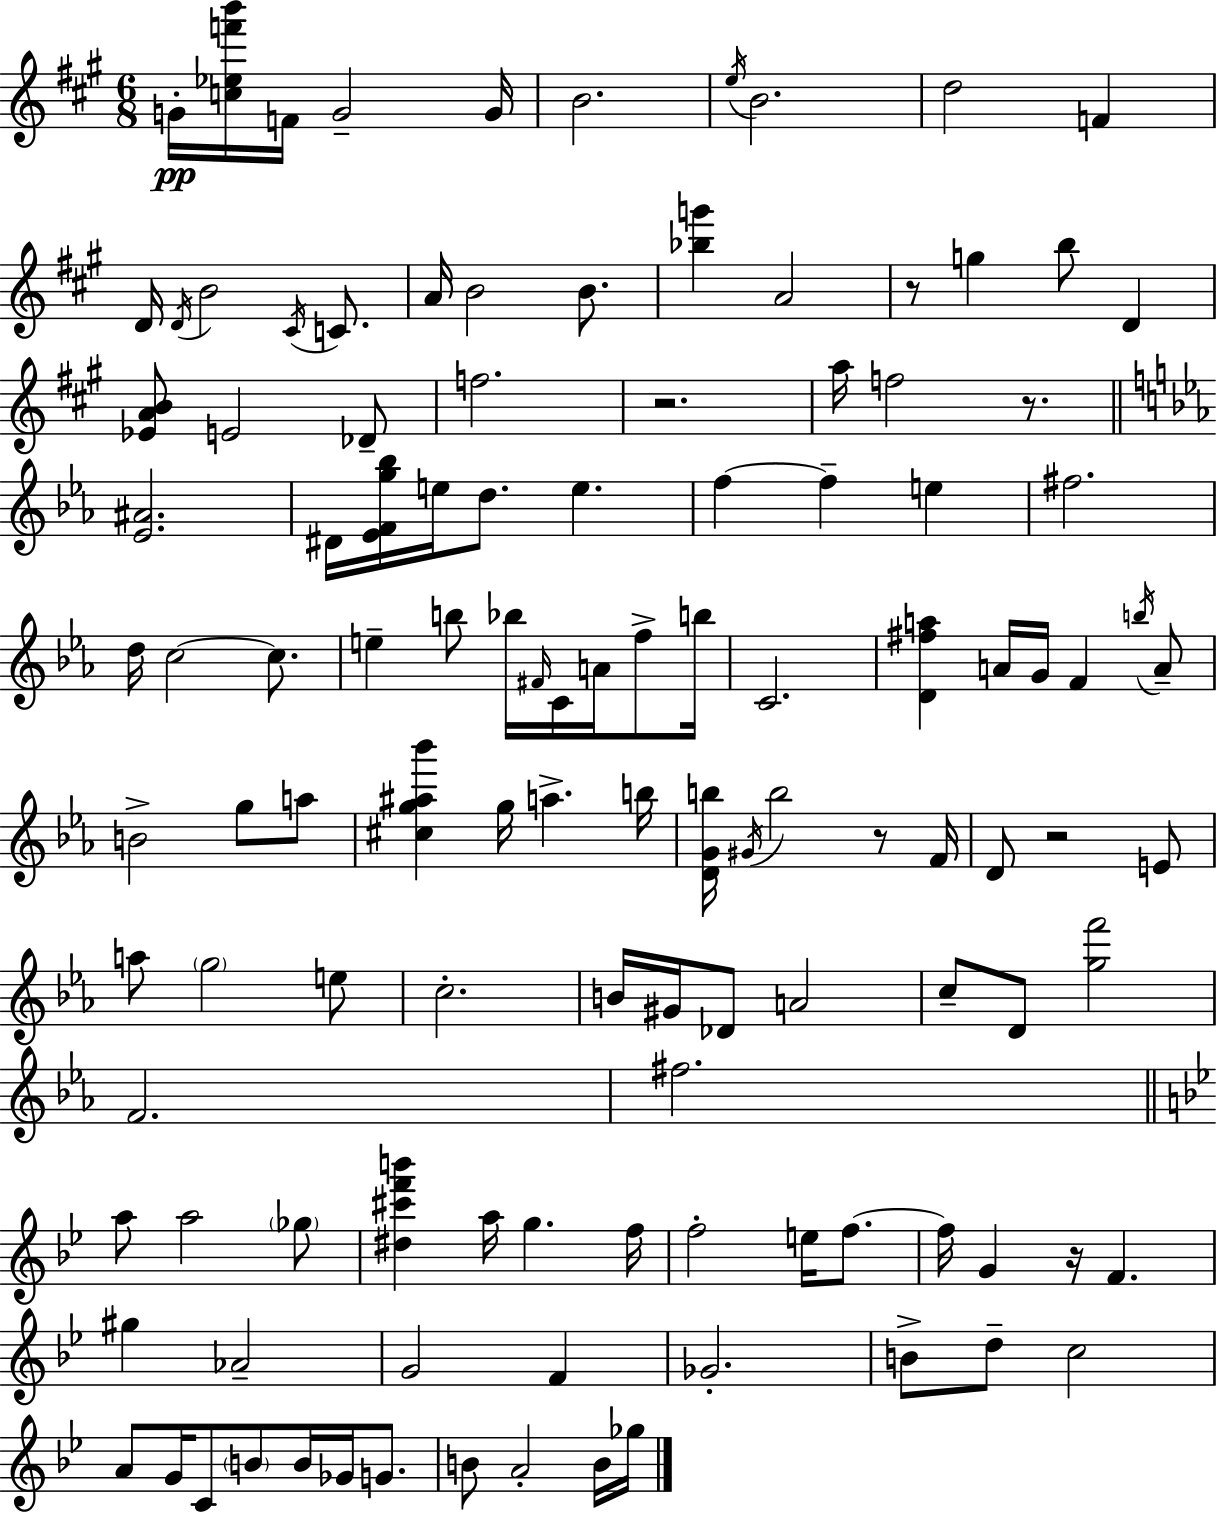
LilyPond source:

{
  \clef treble
  \numericTimeSignature
  \time 6/8
  \key a \major
  g'16-.\pp <c'' ees'' f''' b'''>16 f'16 g'2-- g'16 | b'2. | \acciaccatura { e''16 } b'2. | d''2 f'4 | \break d'16 \acciaccatura { d'16 } b'2 \acciaccatura { cis'16 } c'8. | a'16 b'2 b'8. | <bes'' g'''>4 a'2 | r8 g''4 b''8 d'4 | \break <ees' a' b'>8 e'2 des'8-- | f''2. | r2. | a''16 f''2 r8. | \break \bar "||" \break \key ees \major <ees' ais'>2. | dis'16 <ees' f' g'' bes''>16 e''16 d''8. e''4. | f''4~ f''4-- e''4 | fis''2. | \break d''16 c''2~ c''8. | e''4-- b''8 bes''16 \grace { fis'16 } c'16 a'16 f''8-> b''16 | c'2. | <d' fis'' a''>4 a'16 g'16 f'4 \acciaccatura { b''16 } a'8-- | \break b'2-> g''8 a''8 | <cis'' g'' ais'' bes'''>4 g''16 a''4.-> b''16 | <d' g' b''>16 \acciaccatura { gis'16 } b''2 r8 f'16 | d'8 r2 e'8 | \break a''8 \parenthesize g''2 e''8 | c''2.-. | b'16 gis'16 des'8 a'2 | c''8-- d'8 <g'' f'''>2 | \break f'2. | fis''2. | \bar "||" \break \key g \minor a''8 a''2 \parenthesize ges''8 | <dis'' cis''' f''' b'''>4 a''16 g''4. f''16 | f''2-. e''16 f''8.~ | f''16 g'4 r16 f'4. | \break gis''4 aes'2-- | g'2 f'4 | ges'2.-. | b'8-> d''8-- c''2 | \break a'8 g'16 c'8 \parenthesize b'8 b'16 ges'16 g'8. | b'8 a'2-. b'16 ges''16 | \bar "|."
}